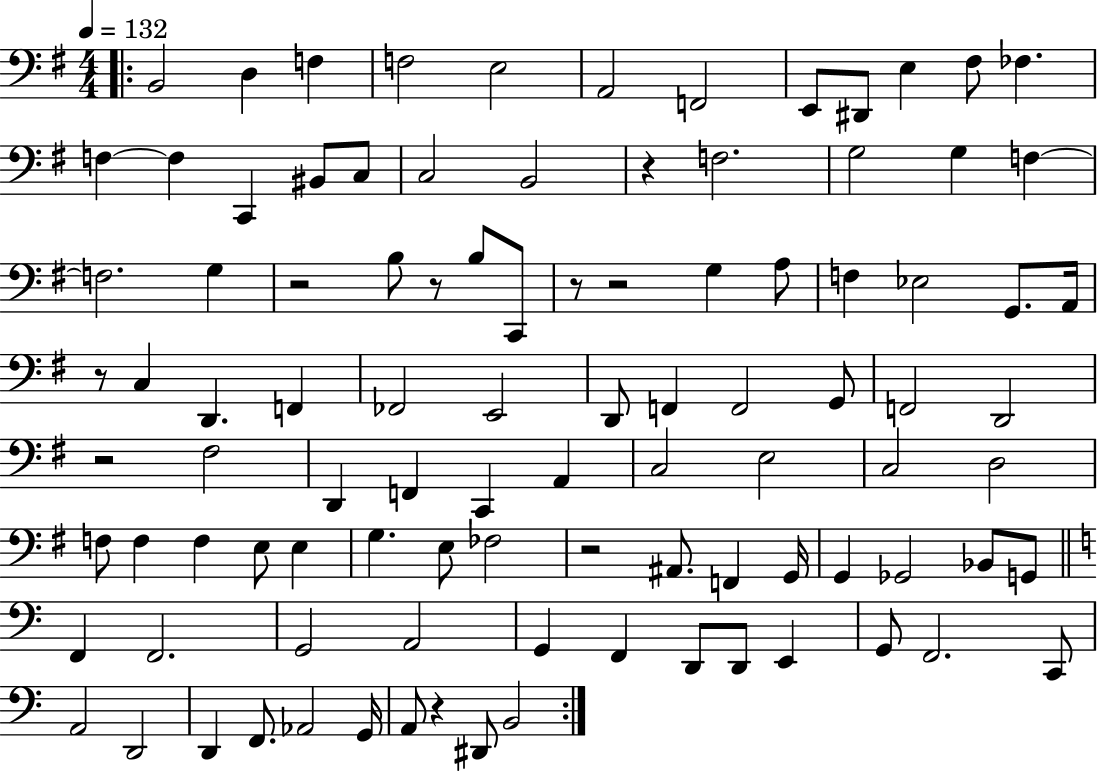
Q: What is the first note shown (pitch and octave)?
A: B2